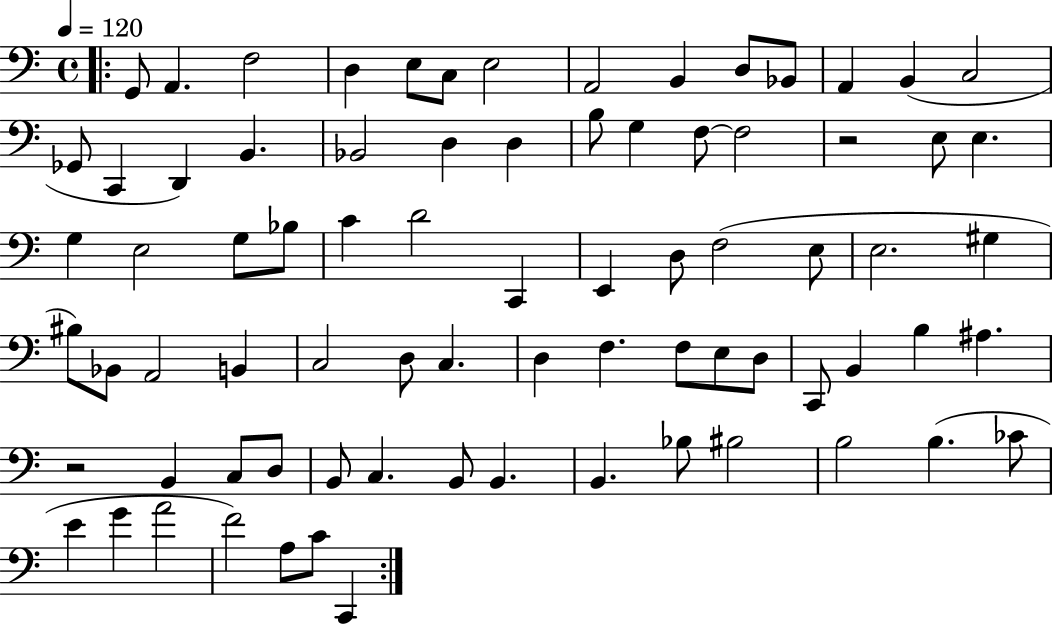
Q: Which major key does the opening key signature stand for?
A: C major